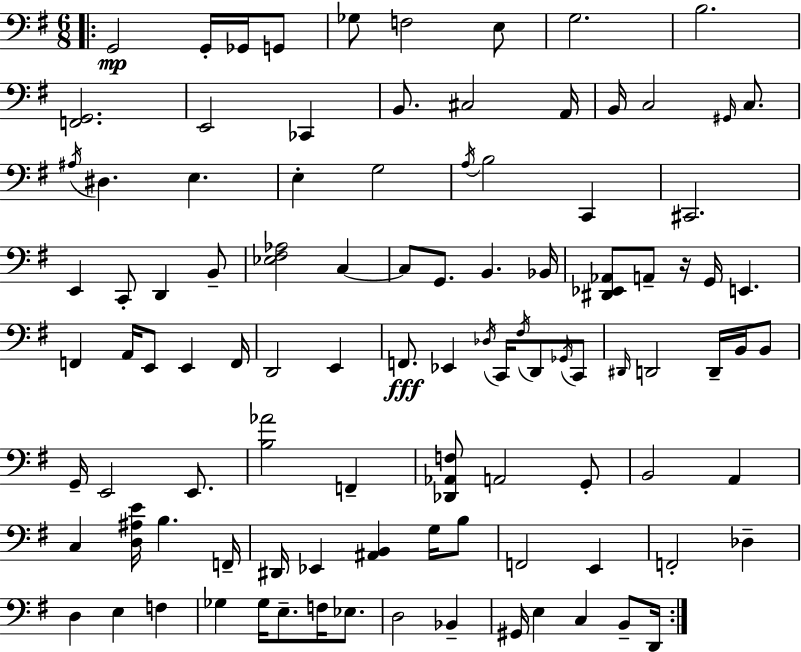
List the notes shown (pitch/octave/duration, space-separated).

G2/h G2/s Gb2/s G2/e Gb3/e F3/h E3/e G3/h. B3/h. [F2,G2]/h. E2/h Cb2/q B2/e. C#3/h A2/s B2/s C3/h {G#2/s} C3/e. {A#3/s} D#3/q. E3/q. E3/q G3/h {A3/s} B3/h C2/q C#2/h. E2/q C2/e D2/q B2/e [Eb3,F#3,Ab3]/h C3/q C3/e G2/e. B2/q. Bb2/s [D#2,Eb2,Ab2]/e A2/e R/s G2/s E2/q. F2/q A2/s E2/e E2/q F2/s D2/h E2/q F2/e. Eb2/q {Db3/s} C2/s {F#3/s} D2/e {Gb2/s} C2/e {D#2/s} D2/h D2/s B2/s B2/e G2/s E2/h E2/e. [B3,Ab4]/h F2/q [Db2,Ab2,F3]/e A2/h G2/e B2/h A2/q C3/q [D3,A#3,E4]/s B3/q. F2/s D#2/s Eb2/q [A#2,B2]/q G3/s B3/e F2/h E2/q F2/h Db3/q D3/q E3/q F3/q Gb3/q Gb3/s E3/e. F3/s Eb3/e. D3/h Bb2/q G#2/s E3/q C3/q B2/e D2/s